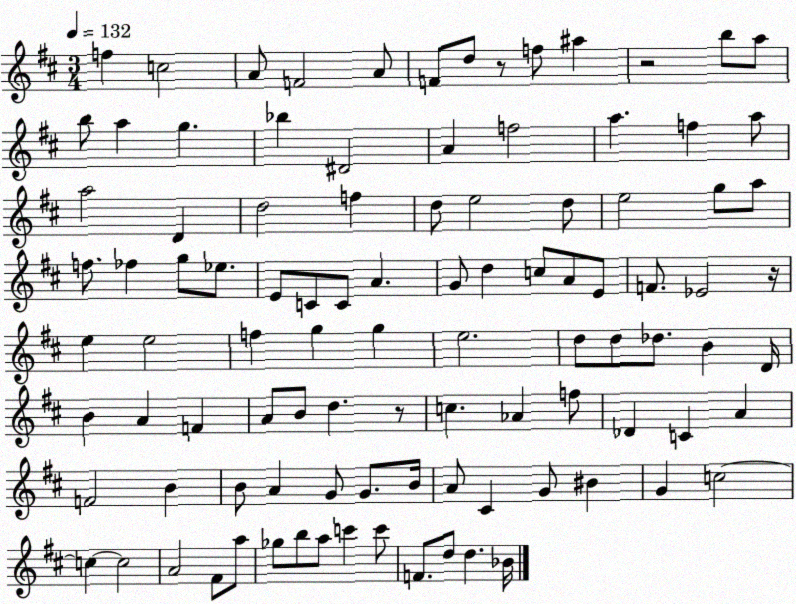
X:1
T:
M:3/4
L:1/8
Q:1/4=132
K:D
=f2 =c4 | A =F4 A | =F d z =f ^a2 | z4 b a |
b a2 g3 | _b2 ^D4 | A2 =f4 | a3 =f2 a |
a4 D2 | d4 =f2 | d e4 d | e4 g a |
=f3/2 _f2 g _e3/2 | E =C =C A3 | G d2 =c A E | =F3/2 _E4 z/2 |
e2 e4 | =f2 g2 g2 | e6 | d d _d3/2 B2 =D/2 |
B2 A2 =F2 | A B d3 z | =c3 _A2 =f | _D2 =C2 A2 |
=F4 B2 | B A2 G G3/2 B/2 | A C2 G ^B2 | G2 =c4- |
=c2- =c4 | A4 F a | _g b a =c'2 =c' | =F3/2 d d3 _B/2 |]